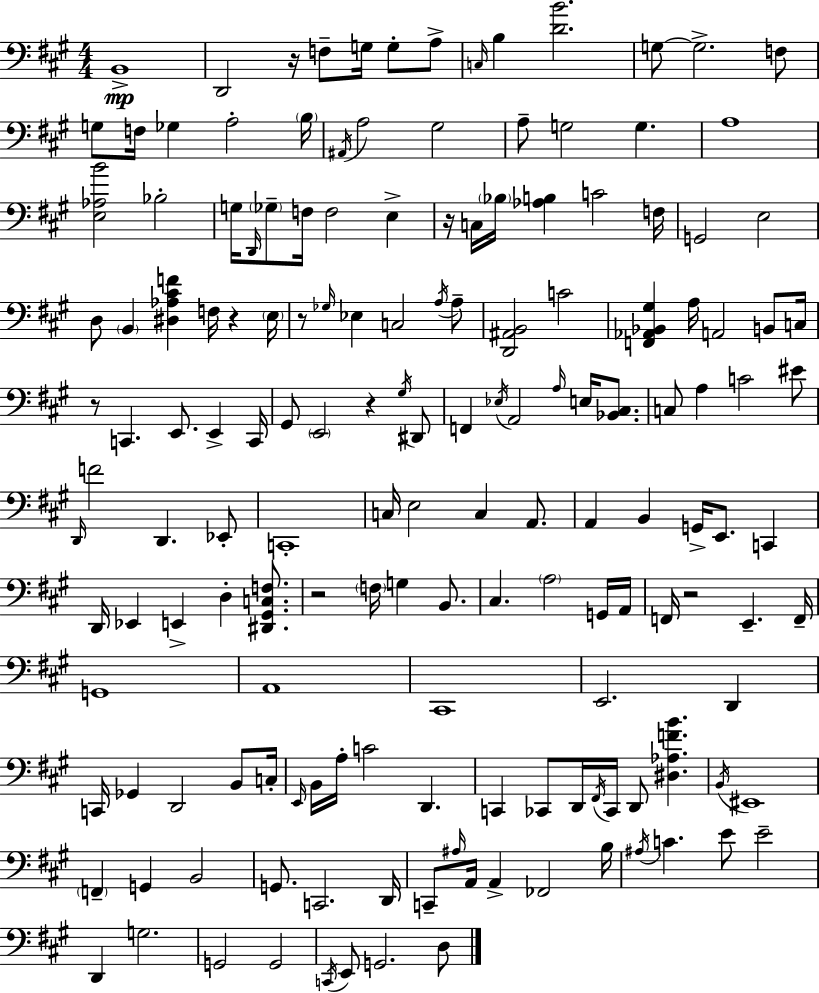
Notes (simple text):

B2/w D2/h R/s F3/e G3/s G3/e A3/e {C3/s} B3/q [D4,B4]/h. G3/e G3/h. F3/e G3/e F3/s Gb3/q A3/h B3/s {A#2/s} A3/h G#3/h A3/e G3/h G3/q. A3/w [E3,Ab3,B4]/h Bb3/h G3/s {D2/s} Gb3/e F3/s F3/h E3/q R/s C3/s Bb3/s [Ab3,B3]/q C4/h F3/s G2/h E3/h D3/e B2/q [D#3,Ab3,C#4,F4]/q F3/s R/q E3/s R/e {Gb3/s} Eb3/q C3/h {A3/s} A3/e [D2,A#2,B2]/h C4/h [F2,Ab2,Bb2,G#3]/q A3/s A2/h B2/e C3/s R/e C2/q. E2/e. E2/q C2/s G#2/e E2/h R/q {G#3/s} D#2/e F2/q {Eb3/s} A2/h {A3/s} E3/s [Bb2,C#3]/e. C3/e A3/q C4/h E#4/e {D2/s} F4/h D2/q. Eb2/e C2/w C3/s E3/h C3/q A2/e. A2/q B2/q G2/s E2/e. C2/q D2/s Eb2/q E2/q D3/q [D#2,G#2,C3,F3]/e. R/h F3/s G3/q B2/e. C#3/q. A3/h G2/s A2/s F2/s R/h E2/q. F2/s G2/w A2/w C#2/w E2/h. D2/q C2/s Gb2/q D2/h B2/e C3/s {E2/s} B2/s A3/s C4/h D2/q. C2/q Cb2/e D2/s {F#2/s} Cb2/s D2/e [D#3,Ab3,F4,B4]/q. {B2/s} E#2/w F2/q G2/q B2/h G2/e. C2/h. D2/s C2/e {A#3/s} A2/s A2/q Fb2/h B3/s {A#3/s} C4/q. E4/e E4/h D2/q G3/h. G2/h G2/h {C2/s} E2/e G2/h. D3/e